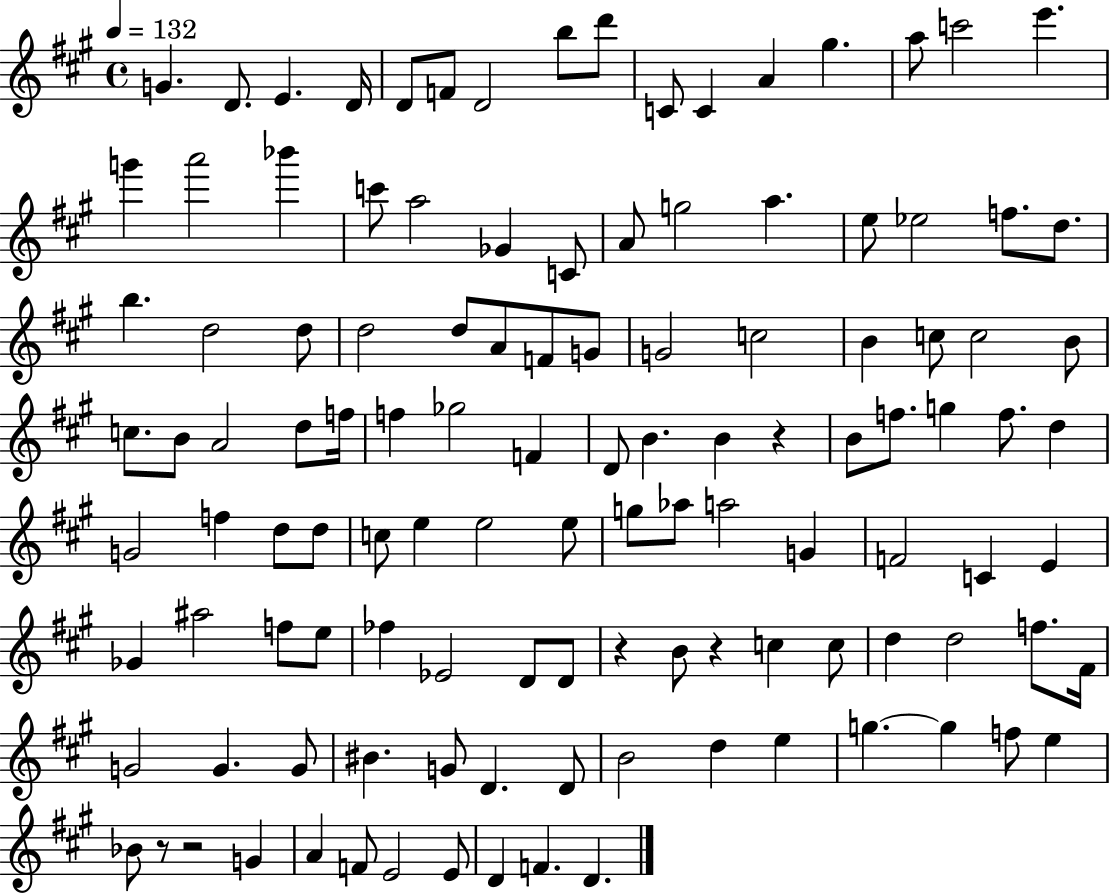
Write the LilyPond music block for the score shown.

{
  \clef treble
  \time 4/4
  \defaultTimeSignature
  \key a \major
  \tempo 4 = 132
  g'4. d'8. e'4. d'16 | d'8 f'8 d'2 b''8 d'''8 | c'8 c'4 a'4 gis''4. | a''8 c'''2 e'''4. | \break g'''4 a'''2 bes'''4 | c'''8 a''2 ges'4 c'8 | a'8 g''2 a''4. | e''8 ees''2 f''8. d''8. | \break b''4. d''2 d''8 | d''2 d''8 a'8 f'8 g'8 | g'2 c''2 | b'4 c''8 c''2 b'8 | \break c''8. b'8 a'2 d''8 f''16 | f''4 ges''2 f'4 | d'8 b'4. b'4 r4 | b'8 f''8. g''4 f''8. d''4 | \break g'2 f''4 d''8 d''8 | c''8 e''4 e''2 e''8 | g''8 aes''8 a''2 g'4 | f'2 c'4 e'4 | \break ges'4 ais''2 f''8 e''8 | fes''4 ees'2 d'8 d'8 | r4 b'8 r4 c''4 c''8 | d''4 d''2 f''8. fis'16 | \break g'2 g'4. g'8 | bis'4. g'8 d'4. d'8 | b'2 d''4 e''4 | g''4.~ g''4 f''8 e''4 | \break bes'8 r8 r2 g'4 | a'4 f'8 e'2 e'8 | d'4 f'4. d'4. | \bar "|."
}